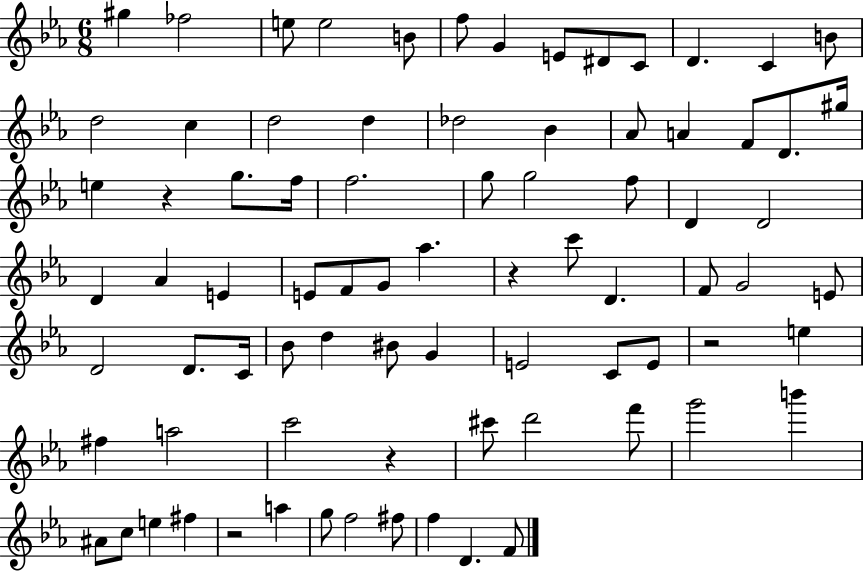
G#5/q Fb5/h E5/e E5/h B4/e F5/e G4/q E4/e D#4/e C4/e D4/q. C4/q B4/e D5/h C5/q D5/h D5/q Db5/h Bb4/q Ab4/e A4/q F4/e D4/e. G#5/s E5/q R/q G5/e. F5/s F5/h. G5/e G5/h F5/e D4/q D4/h D4/q Ab4/q E4/q E4/e F4/e G4/e Ab5/q. R/q C6/e D4/q. F4/e G4/h E4/e D4/h D4/e. C4/s Bb4/e D5/q B#4/e G4/q E4/h C4/e E4/e R/h E5/q F#5/q A5/h C6/h R/q C#6/e D6/h F6/e G6/h B6/q A#4/e C5/e E5/q F#5/q R/h A5/q G5/e F5/h F#5/e F5/q D4/q. F4/e